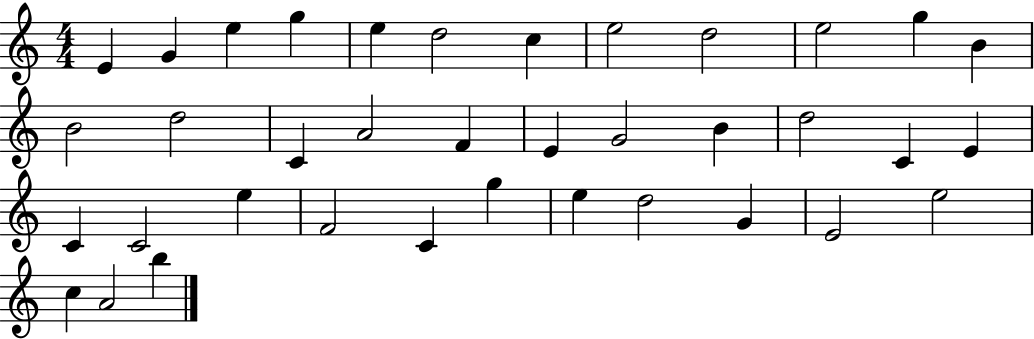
{
  \clef treble
  \numericTimeSignature
  \time 4/4
  \key c \major
  e'4 g'4 e''4 g''4 | e''4 d''2 c''4 | e''2 d''2 | e''2 g''4 b'4 | \break b'2 d''2 | c'4 a'2 f'4 | e'4 g'2 b'4 | d''2 c'4 e'4 | \break c'4 c'2 e''4 | f'2 c'4 g''4 | e''4 d''2 g'4 | e'2 e''2 | \break c''4 a'2 b''4 | \bar "|."
}